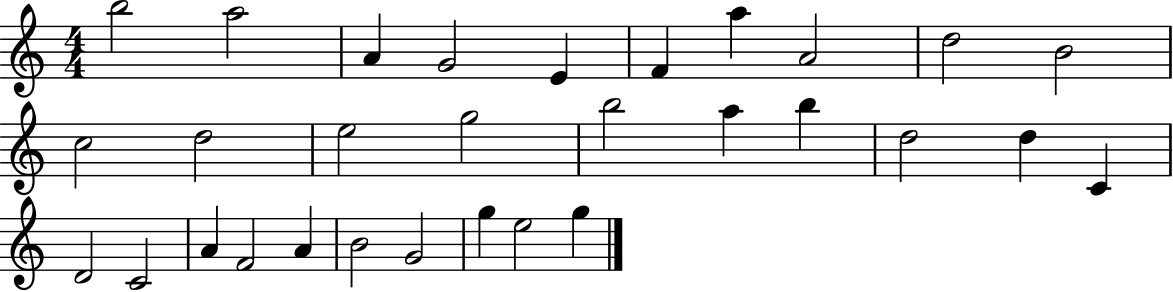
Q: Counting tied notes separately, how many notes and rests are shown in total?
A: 30